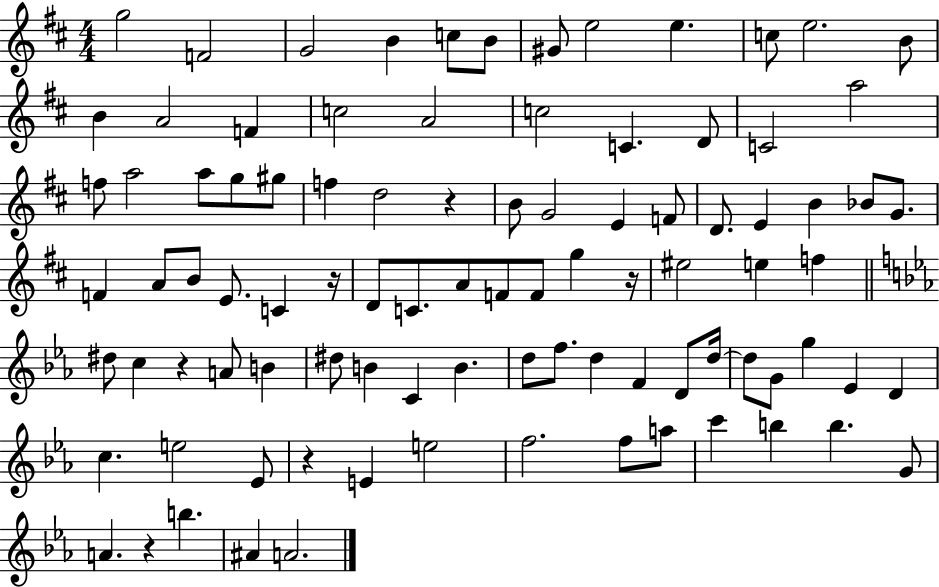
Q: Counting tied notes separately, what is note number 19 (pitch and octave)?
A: C4